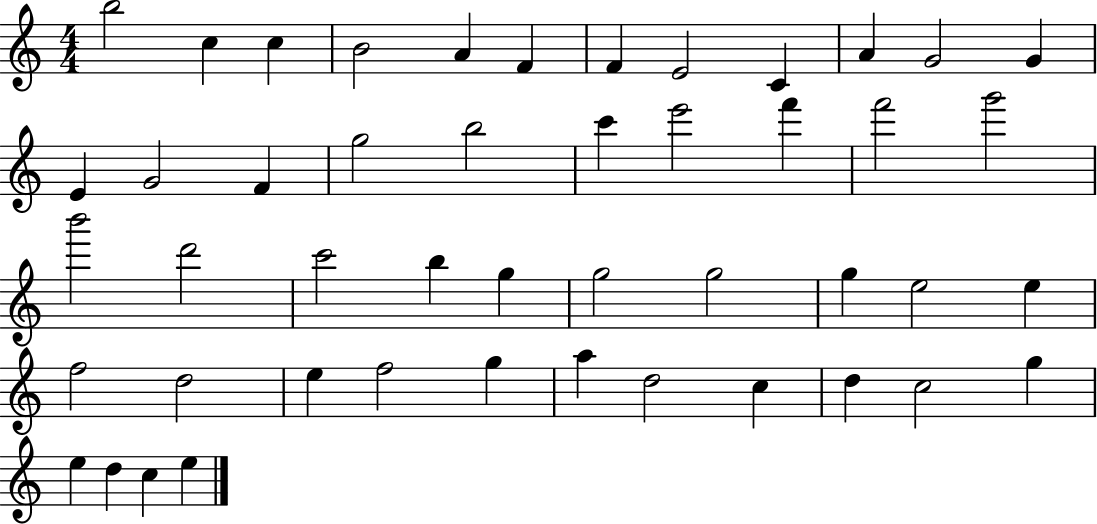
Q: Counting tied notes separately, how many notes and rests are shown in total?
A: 47